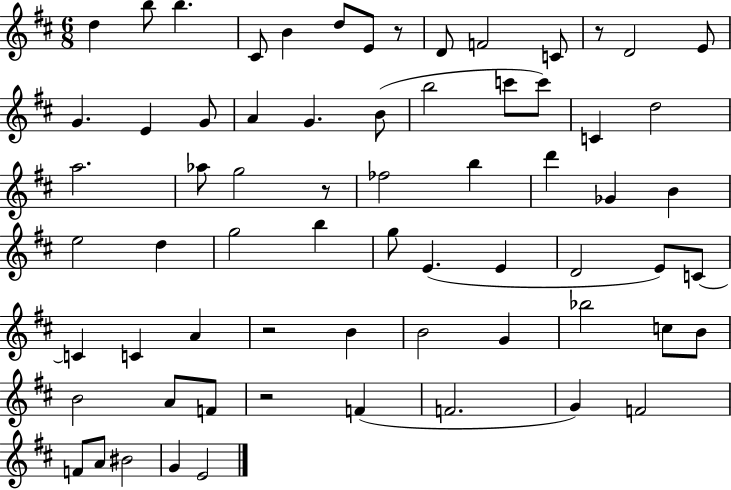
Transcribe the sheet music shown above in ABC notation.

X:1
T:
M:6/8
L:1/8
K:D
d2 b b3 | C B2 d E z | D =F4 =C | z D4 E |
G3 E2 G | A2 G3 (B | b4 =c' =c') | =C2 d4 |
a6 | _a g4 z | _f4 b2 | d'2 _G2 B2 |
e4 d2 | g4 b2 | g (E3 E2 | D4 E) =C- |
=C2 =C2 A2 | z4 B2 | B4 G2 | _b4 =c =B |
B4 A =F | z4 (=F2 | =F6 | G2) =F4 |
=F A ^B4 | G2 E4 |]